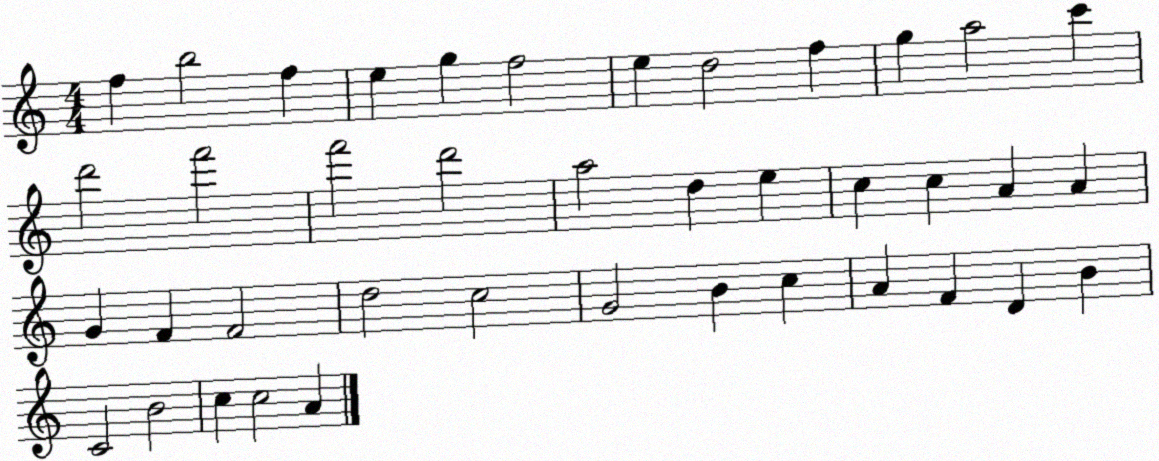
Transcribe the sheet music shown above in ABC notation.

X:1
T:
M:4/4
L:1/8
K:C
f2 b4 f2 | e2 g2 f4 | e2 d4 f2 | g2 a4 c'2 |
d'4 f'4 | f'4 d'4 | a4 d2 e2 | c2 c2 A2 A2 |
G2 F2 F4 | d4 c4 | G4 B2 c2 | A2 F2 D2 B2 |
C4 B4 | c2 c4 A2 |]